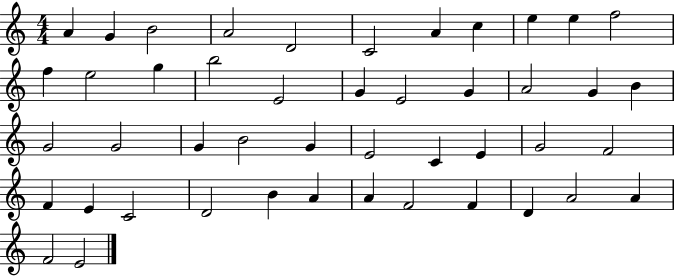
{
  \clef treble
  \numericTimeSignature
  \time 4/4
  \key c \major
  a'4 g'4 b'2 | a'2 d'2 | c'2 a'4 c''4 | e''4 e''4 f''2 | \break f''4 e''2 g''4 | b''2 e'2 | g'4 e'2 g'4 | a'2 g'4 b'4 | \break g'2 g'2 | g'4 b'2 g'4 | e'2 c'4 e'4 | g'2 f'2 | \break f'4 e'4 c'2 | d'2 b'4 a'4 | a'4 f'2 f'4 | d'4 a'2 a'4 | \break f'2 e'2 | \bar "|."
}